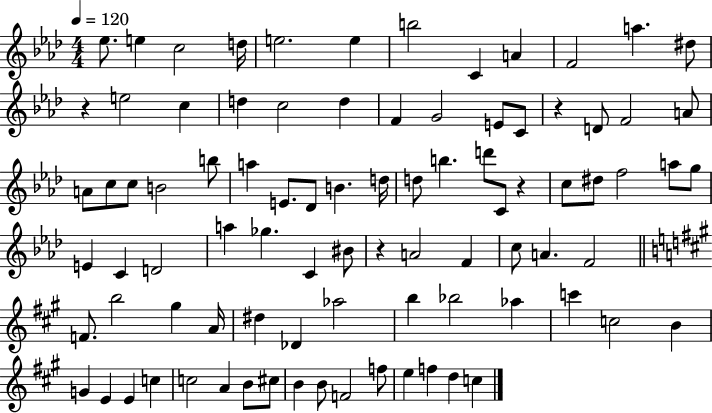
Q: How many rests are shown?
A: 4